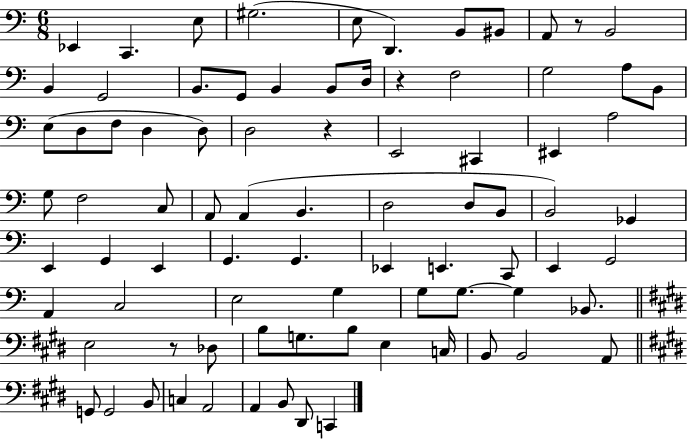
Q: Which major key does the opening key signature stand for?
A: C major